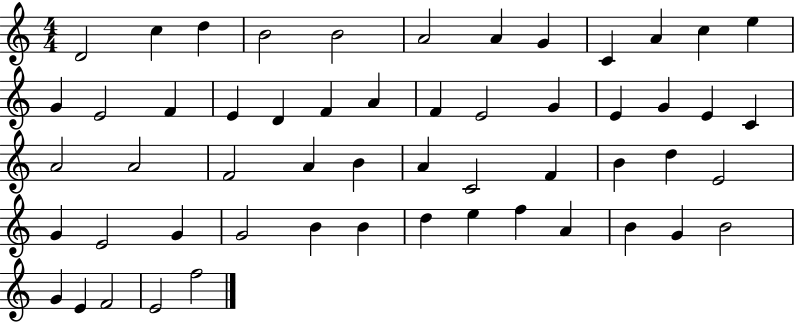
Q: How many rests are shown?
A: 0